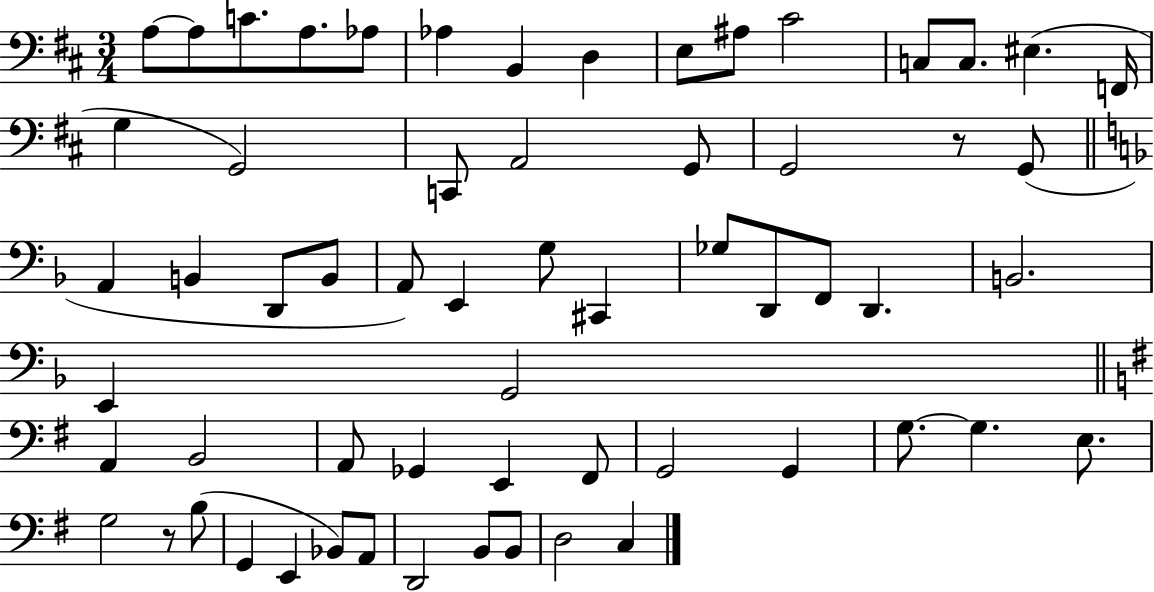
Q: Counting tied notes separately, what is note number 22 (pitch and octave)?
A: G2